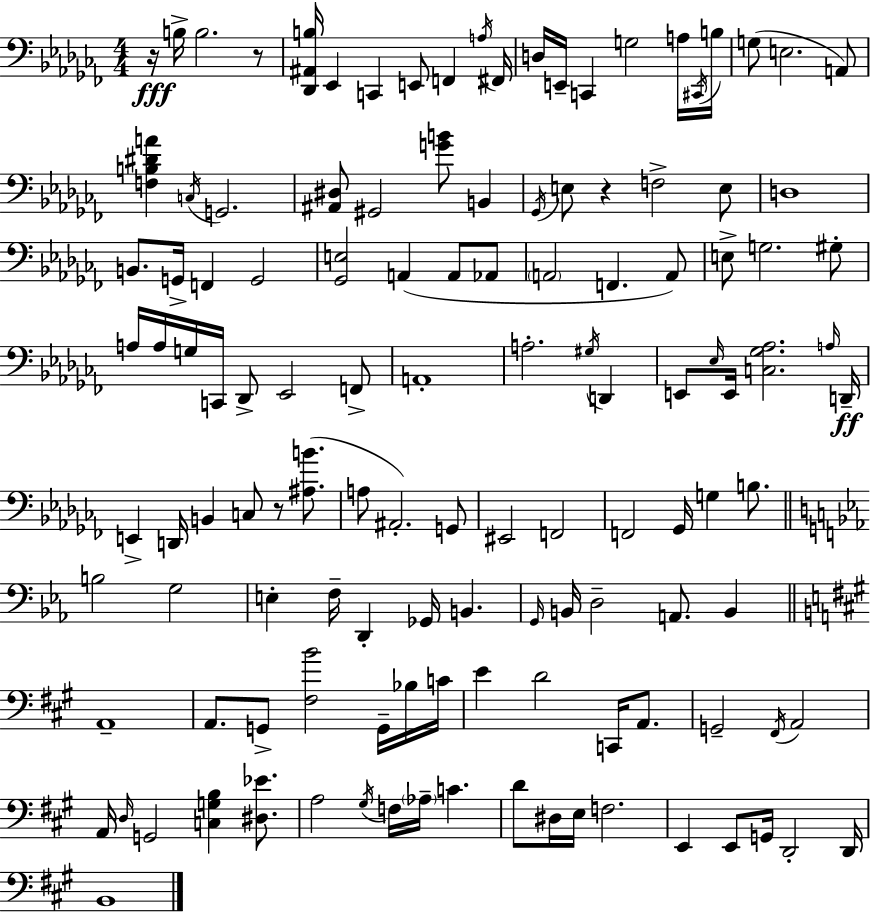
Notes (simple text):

R/s B3/s B3/h. R/e [Db2,A#2,B3]/s Eb2/q C2/q E2/e F2/q {A3/s} F#2/s D3/s E2/s C2/q G3/h A3/s {C#2/s} B3/s G3/e E3/h. A2/e [F3,B3,D#4,A4]/q {C3/s} G2/h. [A#2,D#3]/e G#2/h [G4,B4]/e B2/q {Gb2/s} E3/e R/q F3/h E3/e D3/w B2/e. G2/s F2/q G2/h [Gb2,E3]/h A2/q A2/e Ab2/e A2/h F2/q. A2/e E3/e G3/h. G#3/e A3/s A3/s G3/s C2/s Db2/e Eb2/h F2/e A2/w A3/h. {G#3/s} D2/q E2/e {Eb3/s} E2/s [C3,Gb3,Ab3]/h. {A3/s} D2/s E2/q D2/s B2/q C3/e R/e [A#3,B4]/e. A3/e A#2/h. G2/e E#2/h F2/h F2/h Gb2/s G3/q B3/e. B3/h G3/h E3/q F3/s D2/q Gb2/s B2/q. {G2/s} B2/s D3/h A2/e. B2/q A2/w A2/e. G2/e [F#3,B4]/h G2/s Bb3/s C4/s E4/q D4/h C2/s A2/e. G2/h {F#2/s} A2/h A2/s {D3/s} G2/h [C3,G3,B3]/q [D#3,Eb4]/e. A3/h {G#3/s} F3/s Ab3/s C4/q. D4/e D#3/s E3/s F3/h. E2/q E2/e G2/s D2/h D2/s B2/w